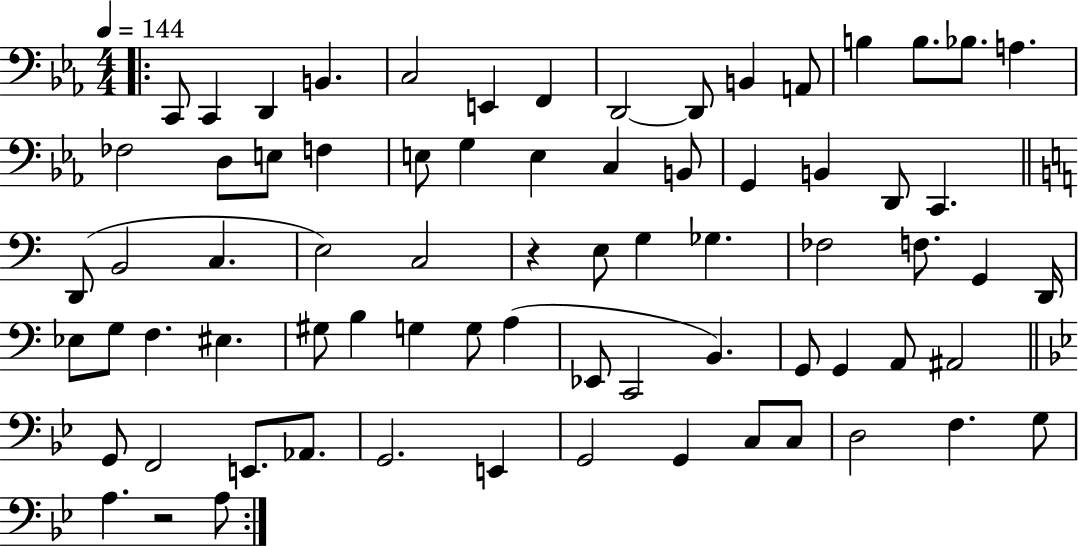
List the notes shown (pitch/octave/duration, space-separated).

C2/e C2/q D2/q B2/q. C3/h E2/q F2/q D2/h D2/e B2/q A2/e B3/q B3/e. Bb3/e. A3/q. Fb3/h D3/e E3/e F3/q E3/e G3/q E3/q C3/q B2/e G2/q B2/q D2/e C2/q. D2/e B2/h C3/q. E3/h C3/h R/q E3/e G3/q Gb3/q. Fb3/h F3/e. G2/q D2/s Eb3/e G3/e F3/q. E#3/q. G#3/e B3/q G3/q G3/e A3/q Eb2/e C2/h B2/q. G2/e G2/q A2/e A#2/h G2/e F2/h E2/e. Ab2/e. G2/h. E2/q G2/h G2/q C3/e C3/e D3/h F3/q. G3/e A3/q. R/h A3/e